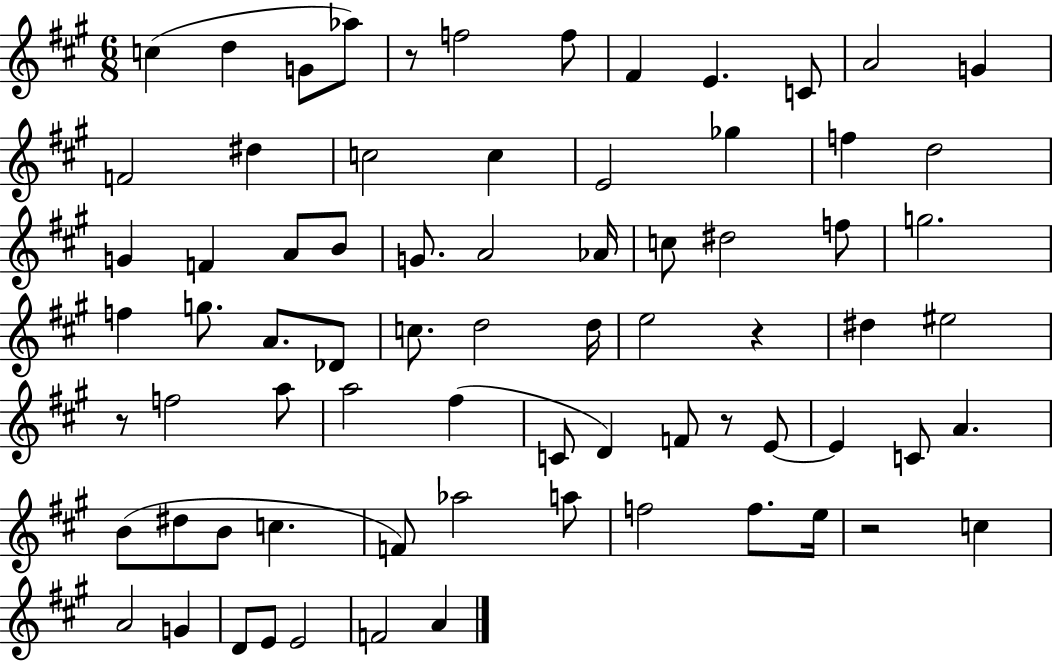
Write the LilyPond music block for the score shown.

{
  \clef treble
  \numericTimeSignature
  \time 6/8
  \key a \major
  c''4( d''4 g'8 aes''8) | r8 f''2 f''8 | fis'4 e'4. c'8 | a'2 g'4 | \break f'2 dis''4 | c''2 c''4 | e'2 ges''4 | f''4 d''2 | \break g'4 f'4 a'8 b'8 | g'8. a'2 aes'16 | c''8 dis''2 f''8 | g''2. | \break f''4 g''8. a'8. des'8 | c''8. d''2 d''16 | e''2 r4 | dis''4 eis''2 | \break r8 f''2 a''8 | a''2 fis''4( | c'8 d'4) f'8 r8 e'8~ | e'4 c'8 a'4. | \break b'8( dis''8 b'8 c''4. | f'8) aes''2 a''8 | f''2 f''8. e''16 | r2 c''4 | \break a'2 g'4 | d'8 e'8 e'2 | f'2 a'4 | \bar "|."
}